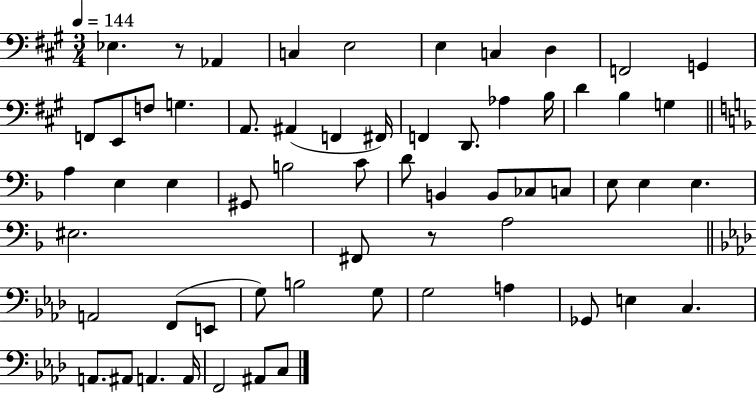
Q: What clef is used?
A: bass